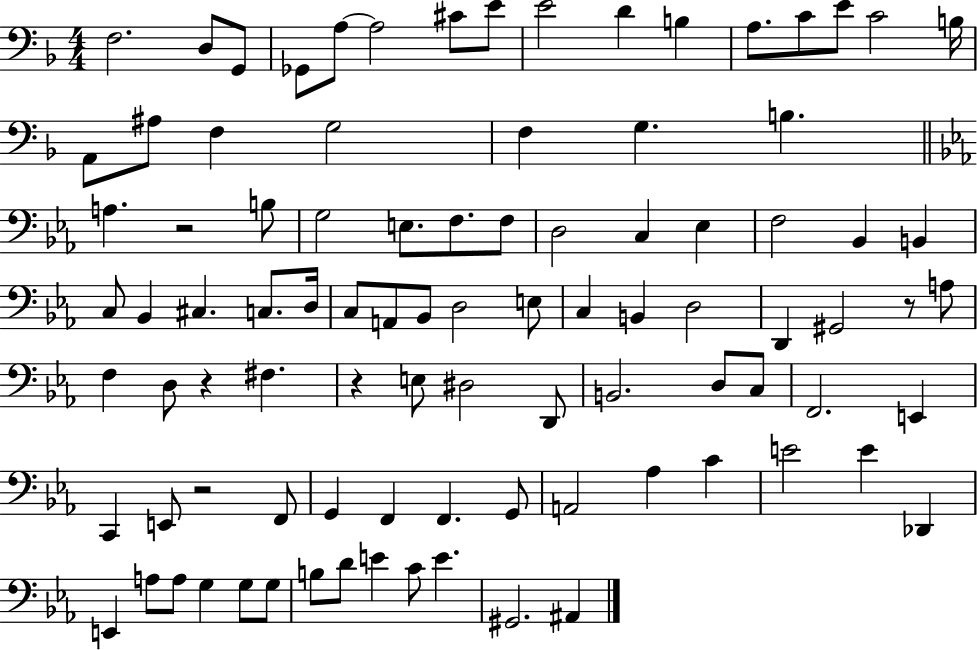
X:1
T:
M:4/4
L:1/8
K:F clef=bass
F,6 D, G,, | _G,, A,- A,4 ^C E | E4 D2 =B,2 | A,3/2 C E C4 =B,/2 |
A,, ^A, F,2 G,4 | F,2 G,3 =B,3 ||
K:Eb clef=bass
=A,3 z4 =B, | G,4 =E,3/2 F,3/2 F, | D,4 C,2 E,2 | F,4 B,,2 =B,,2 |
C, B,,2 ^C,3 =C,3/2 D,/2 | C, =A,, B,, D,4 =E, | C,2 =B,,2 D,4 | D,,2 ^G,,4 z =A, |
F,2 D, z2 ^F,3 | z2 =E, ^D,4 =D,, | =B,,6 D, C, | F,,6 =E,,2 |
C,,2 =E,, z4 F,, | G,,2 F,,2 F,,3 G,, | =A,,4 _A,2 C2 | =E4 =E2 _D,,2 |
=E,,2 =A, =A, G,2 G, G, | =B, D =E2 C =E3 | ^G,,6 ^A,,2 |]